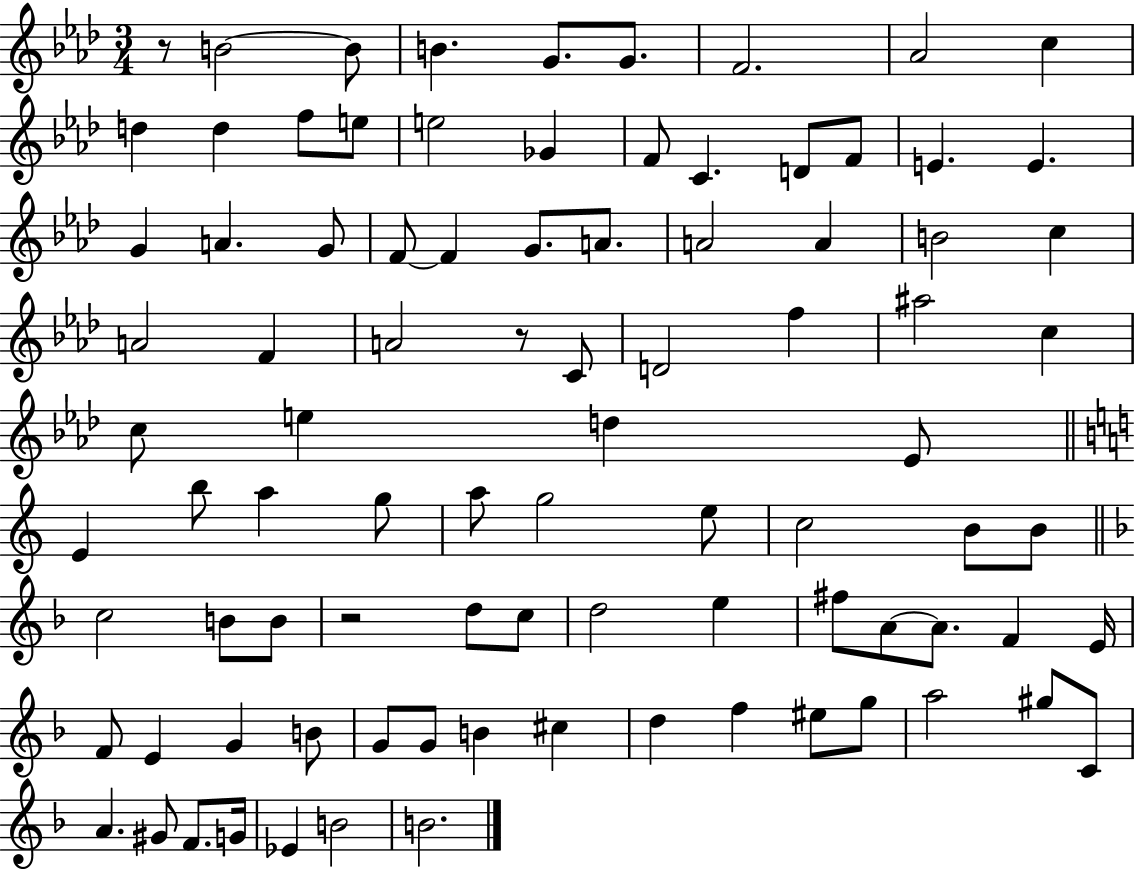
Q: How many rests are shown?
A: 3